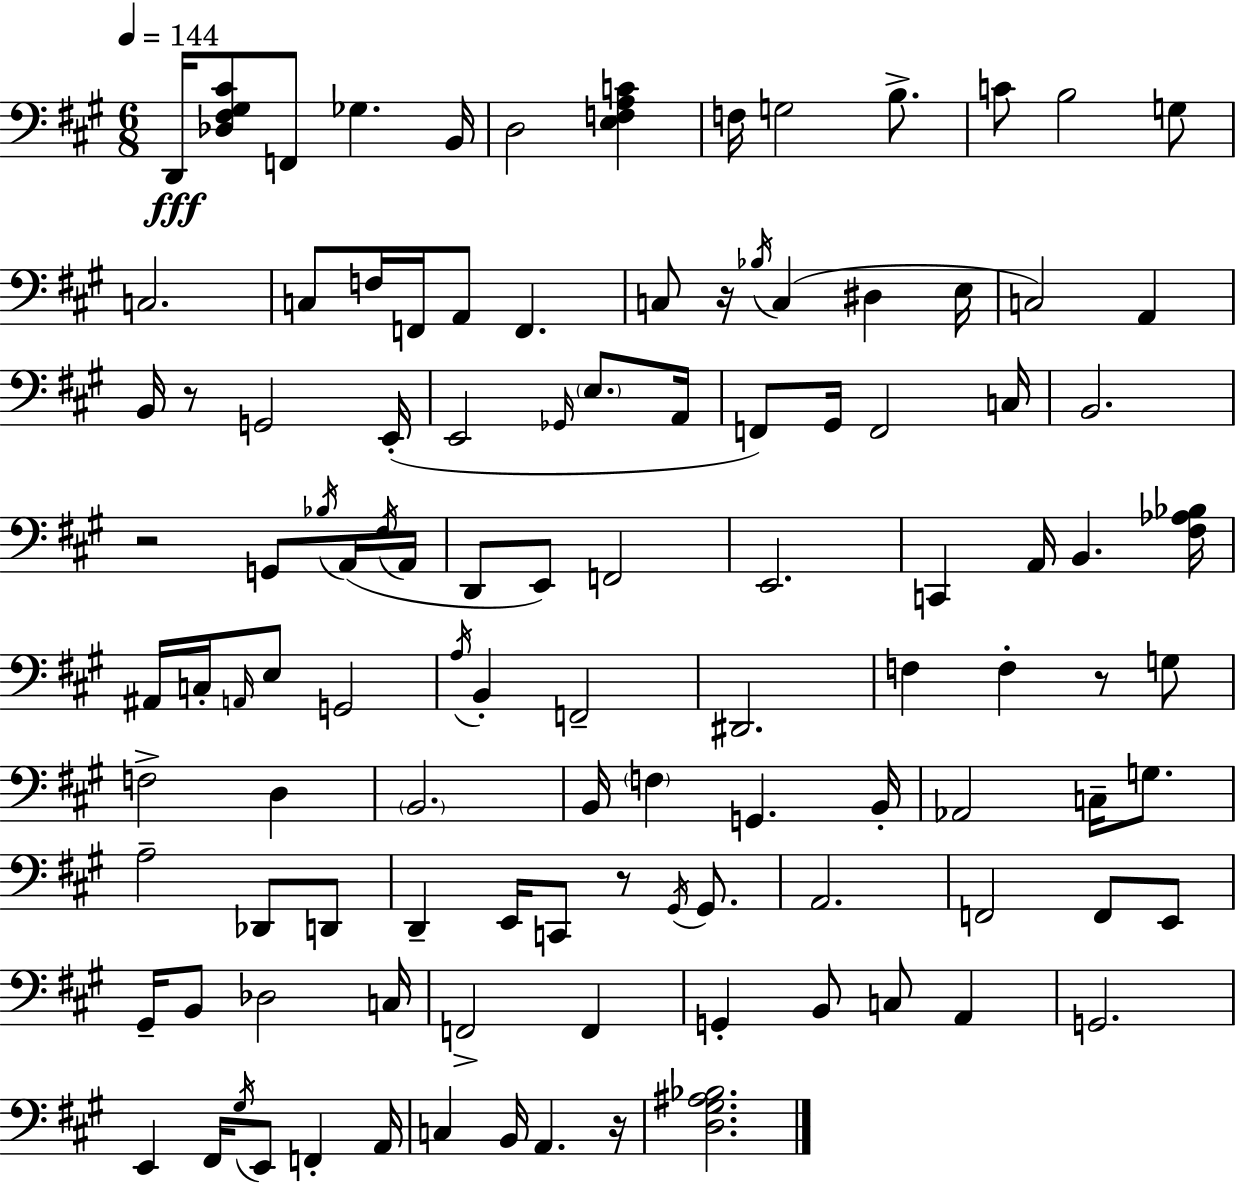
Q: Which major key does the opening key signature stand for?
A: A major